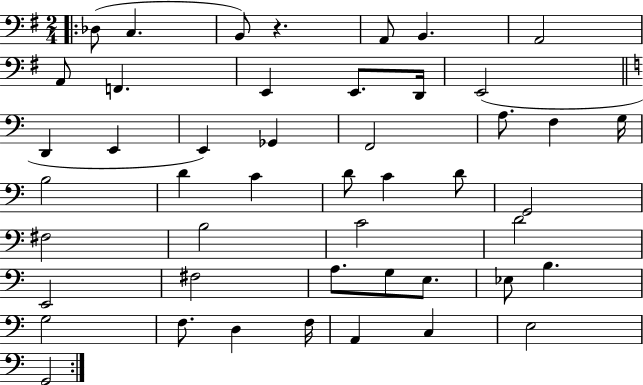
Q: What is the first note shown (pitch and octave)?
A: Db3